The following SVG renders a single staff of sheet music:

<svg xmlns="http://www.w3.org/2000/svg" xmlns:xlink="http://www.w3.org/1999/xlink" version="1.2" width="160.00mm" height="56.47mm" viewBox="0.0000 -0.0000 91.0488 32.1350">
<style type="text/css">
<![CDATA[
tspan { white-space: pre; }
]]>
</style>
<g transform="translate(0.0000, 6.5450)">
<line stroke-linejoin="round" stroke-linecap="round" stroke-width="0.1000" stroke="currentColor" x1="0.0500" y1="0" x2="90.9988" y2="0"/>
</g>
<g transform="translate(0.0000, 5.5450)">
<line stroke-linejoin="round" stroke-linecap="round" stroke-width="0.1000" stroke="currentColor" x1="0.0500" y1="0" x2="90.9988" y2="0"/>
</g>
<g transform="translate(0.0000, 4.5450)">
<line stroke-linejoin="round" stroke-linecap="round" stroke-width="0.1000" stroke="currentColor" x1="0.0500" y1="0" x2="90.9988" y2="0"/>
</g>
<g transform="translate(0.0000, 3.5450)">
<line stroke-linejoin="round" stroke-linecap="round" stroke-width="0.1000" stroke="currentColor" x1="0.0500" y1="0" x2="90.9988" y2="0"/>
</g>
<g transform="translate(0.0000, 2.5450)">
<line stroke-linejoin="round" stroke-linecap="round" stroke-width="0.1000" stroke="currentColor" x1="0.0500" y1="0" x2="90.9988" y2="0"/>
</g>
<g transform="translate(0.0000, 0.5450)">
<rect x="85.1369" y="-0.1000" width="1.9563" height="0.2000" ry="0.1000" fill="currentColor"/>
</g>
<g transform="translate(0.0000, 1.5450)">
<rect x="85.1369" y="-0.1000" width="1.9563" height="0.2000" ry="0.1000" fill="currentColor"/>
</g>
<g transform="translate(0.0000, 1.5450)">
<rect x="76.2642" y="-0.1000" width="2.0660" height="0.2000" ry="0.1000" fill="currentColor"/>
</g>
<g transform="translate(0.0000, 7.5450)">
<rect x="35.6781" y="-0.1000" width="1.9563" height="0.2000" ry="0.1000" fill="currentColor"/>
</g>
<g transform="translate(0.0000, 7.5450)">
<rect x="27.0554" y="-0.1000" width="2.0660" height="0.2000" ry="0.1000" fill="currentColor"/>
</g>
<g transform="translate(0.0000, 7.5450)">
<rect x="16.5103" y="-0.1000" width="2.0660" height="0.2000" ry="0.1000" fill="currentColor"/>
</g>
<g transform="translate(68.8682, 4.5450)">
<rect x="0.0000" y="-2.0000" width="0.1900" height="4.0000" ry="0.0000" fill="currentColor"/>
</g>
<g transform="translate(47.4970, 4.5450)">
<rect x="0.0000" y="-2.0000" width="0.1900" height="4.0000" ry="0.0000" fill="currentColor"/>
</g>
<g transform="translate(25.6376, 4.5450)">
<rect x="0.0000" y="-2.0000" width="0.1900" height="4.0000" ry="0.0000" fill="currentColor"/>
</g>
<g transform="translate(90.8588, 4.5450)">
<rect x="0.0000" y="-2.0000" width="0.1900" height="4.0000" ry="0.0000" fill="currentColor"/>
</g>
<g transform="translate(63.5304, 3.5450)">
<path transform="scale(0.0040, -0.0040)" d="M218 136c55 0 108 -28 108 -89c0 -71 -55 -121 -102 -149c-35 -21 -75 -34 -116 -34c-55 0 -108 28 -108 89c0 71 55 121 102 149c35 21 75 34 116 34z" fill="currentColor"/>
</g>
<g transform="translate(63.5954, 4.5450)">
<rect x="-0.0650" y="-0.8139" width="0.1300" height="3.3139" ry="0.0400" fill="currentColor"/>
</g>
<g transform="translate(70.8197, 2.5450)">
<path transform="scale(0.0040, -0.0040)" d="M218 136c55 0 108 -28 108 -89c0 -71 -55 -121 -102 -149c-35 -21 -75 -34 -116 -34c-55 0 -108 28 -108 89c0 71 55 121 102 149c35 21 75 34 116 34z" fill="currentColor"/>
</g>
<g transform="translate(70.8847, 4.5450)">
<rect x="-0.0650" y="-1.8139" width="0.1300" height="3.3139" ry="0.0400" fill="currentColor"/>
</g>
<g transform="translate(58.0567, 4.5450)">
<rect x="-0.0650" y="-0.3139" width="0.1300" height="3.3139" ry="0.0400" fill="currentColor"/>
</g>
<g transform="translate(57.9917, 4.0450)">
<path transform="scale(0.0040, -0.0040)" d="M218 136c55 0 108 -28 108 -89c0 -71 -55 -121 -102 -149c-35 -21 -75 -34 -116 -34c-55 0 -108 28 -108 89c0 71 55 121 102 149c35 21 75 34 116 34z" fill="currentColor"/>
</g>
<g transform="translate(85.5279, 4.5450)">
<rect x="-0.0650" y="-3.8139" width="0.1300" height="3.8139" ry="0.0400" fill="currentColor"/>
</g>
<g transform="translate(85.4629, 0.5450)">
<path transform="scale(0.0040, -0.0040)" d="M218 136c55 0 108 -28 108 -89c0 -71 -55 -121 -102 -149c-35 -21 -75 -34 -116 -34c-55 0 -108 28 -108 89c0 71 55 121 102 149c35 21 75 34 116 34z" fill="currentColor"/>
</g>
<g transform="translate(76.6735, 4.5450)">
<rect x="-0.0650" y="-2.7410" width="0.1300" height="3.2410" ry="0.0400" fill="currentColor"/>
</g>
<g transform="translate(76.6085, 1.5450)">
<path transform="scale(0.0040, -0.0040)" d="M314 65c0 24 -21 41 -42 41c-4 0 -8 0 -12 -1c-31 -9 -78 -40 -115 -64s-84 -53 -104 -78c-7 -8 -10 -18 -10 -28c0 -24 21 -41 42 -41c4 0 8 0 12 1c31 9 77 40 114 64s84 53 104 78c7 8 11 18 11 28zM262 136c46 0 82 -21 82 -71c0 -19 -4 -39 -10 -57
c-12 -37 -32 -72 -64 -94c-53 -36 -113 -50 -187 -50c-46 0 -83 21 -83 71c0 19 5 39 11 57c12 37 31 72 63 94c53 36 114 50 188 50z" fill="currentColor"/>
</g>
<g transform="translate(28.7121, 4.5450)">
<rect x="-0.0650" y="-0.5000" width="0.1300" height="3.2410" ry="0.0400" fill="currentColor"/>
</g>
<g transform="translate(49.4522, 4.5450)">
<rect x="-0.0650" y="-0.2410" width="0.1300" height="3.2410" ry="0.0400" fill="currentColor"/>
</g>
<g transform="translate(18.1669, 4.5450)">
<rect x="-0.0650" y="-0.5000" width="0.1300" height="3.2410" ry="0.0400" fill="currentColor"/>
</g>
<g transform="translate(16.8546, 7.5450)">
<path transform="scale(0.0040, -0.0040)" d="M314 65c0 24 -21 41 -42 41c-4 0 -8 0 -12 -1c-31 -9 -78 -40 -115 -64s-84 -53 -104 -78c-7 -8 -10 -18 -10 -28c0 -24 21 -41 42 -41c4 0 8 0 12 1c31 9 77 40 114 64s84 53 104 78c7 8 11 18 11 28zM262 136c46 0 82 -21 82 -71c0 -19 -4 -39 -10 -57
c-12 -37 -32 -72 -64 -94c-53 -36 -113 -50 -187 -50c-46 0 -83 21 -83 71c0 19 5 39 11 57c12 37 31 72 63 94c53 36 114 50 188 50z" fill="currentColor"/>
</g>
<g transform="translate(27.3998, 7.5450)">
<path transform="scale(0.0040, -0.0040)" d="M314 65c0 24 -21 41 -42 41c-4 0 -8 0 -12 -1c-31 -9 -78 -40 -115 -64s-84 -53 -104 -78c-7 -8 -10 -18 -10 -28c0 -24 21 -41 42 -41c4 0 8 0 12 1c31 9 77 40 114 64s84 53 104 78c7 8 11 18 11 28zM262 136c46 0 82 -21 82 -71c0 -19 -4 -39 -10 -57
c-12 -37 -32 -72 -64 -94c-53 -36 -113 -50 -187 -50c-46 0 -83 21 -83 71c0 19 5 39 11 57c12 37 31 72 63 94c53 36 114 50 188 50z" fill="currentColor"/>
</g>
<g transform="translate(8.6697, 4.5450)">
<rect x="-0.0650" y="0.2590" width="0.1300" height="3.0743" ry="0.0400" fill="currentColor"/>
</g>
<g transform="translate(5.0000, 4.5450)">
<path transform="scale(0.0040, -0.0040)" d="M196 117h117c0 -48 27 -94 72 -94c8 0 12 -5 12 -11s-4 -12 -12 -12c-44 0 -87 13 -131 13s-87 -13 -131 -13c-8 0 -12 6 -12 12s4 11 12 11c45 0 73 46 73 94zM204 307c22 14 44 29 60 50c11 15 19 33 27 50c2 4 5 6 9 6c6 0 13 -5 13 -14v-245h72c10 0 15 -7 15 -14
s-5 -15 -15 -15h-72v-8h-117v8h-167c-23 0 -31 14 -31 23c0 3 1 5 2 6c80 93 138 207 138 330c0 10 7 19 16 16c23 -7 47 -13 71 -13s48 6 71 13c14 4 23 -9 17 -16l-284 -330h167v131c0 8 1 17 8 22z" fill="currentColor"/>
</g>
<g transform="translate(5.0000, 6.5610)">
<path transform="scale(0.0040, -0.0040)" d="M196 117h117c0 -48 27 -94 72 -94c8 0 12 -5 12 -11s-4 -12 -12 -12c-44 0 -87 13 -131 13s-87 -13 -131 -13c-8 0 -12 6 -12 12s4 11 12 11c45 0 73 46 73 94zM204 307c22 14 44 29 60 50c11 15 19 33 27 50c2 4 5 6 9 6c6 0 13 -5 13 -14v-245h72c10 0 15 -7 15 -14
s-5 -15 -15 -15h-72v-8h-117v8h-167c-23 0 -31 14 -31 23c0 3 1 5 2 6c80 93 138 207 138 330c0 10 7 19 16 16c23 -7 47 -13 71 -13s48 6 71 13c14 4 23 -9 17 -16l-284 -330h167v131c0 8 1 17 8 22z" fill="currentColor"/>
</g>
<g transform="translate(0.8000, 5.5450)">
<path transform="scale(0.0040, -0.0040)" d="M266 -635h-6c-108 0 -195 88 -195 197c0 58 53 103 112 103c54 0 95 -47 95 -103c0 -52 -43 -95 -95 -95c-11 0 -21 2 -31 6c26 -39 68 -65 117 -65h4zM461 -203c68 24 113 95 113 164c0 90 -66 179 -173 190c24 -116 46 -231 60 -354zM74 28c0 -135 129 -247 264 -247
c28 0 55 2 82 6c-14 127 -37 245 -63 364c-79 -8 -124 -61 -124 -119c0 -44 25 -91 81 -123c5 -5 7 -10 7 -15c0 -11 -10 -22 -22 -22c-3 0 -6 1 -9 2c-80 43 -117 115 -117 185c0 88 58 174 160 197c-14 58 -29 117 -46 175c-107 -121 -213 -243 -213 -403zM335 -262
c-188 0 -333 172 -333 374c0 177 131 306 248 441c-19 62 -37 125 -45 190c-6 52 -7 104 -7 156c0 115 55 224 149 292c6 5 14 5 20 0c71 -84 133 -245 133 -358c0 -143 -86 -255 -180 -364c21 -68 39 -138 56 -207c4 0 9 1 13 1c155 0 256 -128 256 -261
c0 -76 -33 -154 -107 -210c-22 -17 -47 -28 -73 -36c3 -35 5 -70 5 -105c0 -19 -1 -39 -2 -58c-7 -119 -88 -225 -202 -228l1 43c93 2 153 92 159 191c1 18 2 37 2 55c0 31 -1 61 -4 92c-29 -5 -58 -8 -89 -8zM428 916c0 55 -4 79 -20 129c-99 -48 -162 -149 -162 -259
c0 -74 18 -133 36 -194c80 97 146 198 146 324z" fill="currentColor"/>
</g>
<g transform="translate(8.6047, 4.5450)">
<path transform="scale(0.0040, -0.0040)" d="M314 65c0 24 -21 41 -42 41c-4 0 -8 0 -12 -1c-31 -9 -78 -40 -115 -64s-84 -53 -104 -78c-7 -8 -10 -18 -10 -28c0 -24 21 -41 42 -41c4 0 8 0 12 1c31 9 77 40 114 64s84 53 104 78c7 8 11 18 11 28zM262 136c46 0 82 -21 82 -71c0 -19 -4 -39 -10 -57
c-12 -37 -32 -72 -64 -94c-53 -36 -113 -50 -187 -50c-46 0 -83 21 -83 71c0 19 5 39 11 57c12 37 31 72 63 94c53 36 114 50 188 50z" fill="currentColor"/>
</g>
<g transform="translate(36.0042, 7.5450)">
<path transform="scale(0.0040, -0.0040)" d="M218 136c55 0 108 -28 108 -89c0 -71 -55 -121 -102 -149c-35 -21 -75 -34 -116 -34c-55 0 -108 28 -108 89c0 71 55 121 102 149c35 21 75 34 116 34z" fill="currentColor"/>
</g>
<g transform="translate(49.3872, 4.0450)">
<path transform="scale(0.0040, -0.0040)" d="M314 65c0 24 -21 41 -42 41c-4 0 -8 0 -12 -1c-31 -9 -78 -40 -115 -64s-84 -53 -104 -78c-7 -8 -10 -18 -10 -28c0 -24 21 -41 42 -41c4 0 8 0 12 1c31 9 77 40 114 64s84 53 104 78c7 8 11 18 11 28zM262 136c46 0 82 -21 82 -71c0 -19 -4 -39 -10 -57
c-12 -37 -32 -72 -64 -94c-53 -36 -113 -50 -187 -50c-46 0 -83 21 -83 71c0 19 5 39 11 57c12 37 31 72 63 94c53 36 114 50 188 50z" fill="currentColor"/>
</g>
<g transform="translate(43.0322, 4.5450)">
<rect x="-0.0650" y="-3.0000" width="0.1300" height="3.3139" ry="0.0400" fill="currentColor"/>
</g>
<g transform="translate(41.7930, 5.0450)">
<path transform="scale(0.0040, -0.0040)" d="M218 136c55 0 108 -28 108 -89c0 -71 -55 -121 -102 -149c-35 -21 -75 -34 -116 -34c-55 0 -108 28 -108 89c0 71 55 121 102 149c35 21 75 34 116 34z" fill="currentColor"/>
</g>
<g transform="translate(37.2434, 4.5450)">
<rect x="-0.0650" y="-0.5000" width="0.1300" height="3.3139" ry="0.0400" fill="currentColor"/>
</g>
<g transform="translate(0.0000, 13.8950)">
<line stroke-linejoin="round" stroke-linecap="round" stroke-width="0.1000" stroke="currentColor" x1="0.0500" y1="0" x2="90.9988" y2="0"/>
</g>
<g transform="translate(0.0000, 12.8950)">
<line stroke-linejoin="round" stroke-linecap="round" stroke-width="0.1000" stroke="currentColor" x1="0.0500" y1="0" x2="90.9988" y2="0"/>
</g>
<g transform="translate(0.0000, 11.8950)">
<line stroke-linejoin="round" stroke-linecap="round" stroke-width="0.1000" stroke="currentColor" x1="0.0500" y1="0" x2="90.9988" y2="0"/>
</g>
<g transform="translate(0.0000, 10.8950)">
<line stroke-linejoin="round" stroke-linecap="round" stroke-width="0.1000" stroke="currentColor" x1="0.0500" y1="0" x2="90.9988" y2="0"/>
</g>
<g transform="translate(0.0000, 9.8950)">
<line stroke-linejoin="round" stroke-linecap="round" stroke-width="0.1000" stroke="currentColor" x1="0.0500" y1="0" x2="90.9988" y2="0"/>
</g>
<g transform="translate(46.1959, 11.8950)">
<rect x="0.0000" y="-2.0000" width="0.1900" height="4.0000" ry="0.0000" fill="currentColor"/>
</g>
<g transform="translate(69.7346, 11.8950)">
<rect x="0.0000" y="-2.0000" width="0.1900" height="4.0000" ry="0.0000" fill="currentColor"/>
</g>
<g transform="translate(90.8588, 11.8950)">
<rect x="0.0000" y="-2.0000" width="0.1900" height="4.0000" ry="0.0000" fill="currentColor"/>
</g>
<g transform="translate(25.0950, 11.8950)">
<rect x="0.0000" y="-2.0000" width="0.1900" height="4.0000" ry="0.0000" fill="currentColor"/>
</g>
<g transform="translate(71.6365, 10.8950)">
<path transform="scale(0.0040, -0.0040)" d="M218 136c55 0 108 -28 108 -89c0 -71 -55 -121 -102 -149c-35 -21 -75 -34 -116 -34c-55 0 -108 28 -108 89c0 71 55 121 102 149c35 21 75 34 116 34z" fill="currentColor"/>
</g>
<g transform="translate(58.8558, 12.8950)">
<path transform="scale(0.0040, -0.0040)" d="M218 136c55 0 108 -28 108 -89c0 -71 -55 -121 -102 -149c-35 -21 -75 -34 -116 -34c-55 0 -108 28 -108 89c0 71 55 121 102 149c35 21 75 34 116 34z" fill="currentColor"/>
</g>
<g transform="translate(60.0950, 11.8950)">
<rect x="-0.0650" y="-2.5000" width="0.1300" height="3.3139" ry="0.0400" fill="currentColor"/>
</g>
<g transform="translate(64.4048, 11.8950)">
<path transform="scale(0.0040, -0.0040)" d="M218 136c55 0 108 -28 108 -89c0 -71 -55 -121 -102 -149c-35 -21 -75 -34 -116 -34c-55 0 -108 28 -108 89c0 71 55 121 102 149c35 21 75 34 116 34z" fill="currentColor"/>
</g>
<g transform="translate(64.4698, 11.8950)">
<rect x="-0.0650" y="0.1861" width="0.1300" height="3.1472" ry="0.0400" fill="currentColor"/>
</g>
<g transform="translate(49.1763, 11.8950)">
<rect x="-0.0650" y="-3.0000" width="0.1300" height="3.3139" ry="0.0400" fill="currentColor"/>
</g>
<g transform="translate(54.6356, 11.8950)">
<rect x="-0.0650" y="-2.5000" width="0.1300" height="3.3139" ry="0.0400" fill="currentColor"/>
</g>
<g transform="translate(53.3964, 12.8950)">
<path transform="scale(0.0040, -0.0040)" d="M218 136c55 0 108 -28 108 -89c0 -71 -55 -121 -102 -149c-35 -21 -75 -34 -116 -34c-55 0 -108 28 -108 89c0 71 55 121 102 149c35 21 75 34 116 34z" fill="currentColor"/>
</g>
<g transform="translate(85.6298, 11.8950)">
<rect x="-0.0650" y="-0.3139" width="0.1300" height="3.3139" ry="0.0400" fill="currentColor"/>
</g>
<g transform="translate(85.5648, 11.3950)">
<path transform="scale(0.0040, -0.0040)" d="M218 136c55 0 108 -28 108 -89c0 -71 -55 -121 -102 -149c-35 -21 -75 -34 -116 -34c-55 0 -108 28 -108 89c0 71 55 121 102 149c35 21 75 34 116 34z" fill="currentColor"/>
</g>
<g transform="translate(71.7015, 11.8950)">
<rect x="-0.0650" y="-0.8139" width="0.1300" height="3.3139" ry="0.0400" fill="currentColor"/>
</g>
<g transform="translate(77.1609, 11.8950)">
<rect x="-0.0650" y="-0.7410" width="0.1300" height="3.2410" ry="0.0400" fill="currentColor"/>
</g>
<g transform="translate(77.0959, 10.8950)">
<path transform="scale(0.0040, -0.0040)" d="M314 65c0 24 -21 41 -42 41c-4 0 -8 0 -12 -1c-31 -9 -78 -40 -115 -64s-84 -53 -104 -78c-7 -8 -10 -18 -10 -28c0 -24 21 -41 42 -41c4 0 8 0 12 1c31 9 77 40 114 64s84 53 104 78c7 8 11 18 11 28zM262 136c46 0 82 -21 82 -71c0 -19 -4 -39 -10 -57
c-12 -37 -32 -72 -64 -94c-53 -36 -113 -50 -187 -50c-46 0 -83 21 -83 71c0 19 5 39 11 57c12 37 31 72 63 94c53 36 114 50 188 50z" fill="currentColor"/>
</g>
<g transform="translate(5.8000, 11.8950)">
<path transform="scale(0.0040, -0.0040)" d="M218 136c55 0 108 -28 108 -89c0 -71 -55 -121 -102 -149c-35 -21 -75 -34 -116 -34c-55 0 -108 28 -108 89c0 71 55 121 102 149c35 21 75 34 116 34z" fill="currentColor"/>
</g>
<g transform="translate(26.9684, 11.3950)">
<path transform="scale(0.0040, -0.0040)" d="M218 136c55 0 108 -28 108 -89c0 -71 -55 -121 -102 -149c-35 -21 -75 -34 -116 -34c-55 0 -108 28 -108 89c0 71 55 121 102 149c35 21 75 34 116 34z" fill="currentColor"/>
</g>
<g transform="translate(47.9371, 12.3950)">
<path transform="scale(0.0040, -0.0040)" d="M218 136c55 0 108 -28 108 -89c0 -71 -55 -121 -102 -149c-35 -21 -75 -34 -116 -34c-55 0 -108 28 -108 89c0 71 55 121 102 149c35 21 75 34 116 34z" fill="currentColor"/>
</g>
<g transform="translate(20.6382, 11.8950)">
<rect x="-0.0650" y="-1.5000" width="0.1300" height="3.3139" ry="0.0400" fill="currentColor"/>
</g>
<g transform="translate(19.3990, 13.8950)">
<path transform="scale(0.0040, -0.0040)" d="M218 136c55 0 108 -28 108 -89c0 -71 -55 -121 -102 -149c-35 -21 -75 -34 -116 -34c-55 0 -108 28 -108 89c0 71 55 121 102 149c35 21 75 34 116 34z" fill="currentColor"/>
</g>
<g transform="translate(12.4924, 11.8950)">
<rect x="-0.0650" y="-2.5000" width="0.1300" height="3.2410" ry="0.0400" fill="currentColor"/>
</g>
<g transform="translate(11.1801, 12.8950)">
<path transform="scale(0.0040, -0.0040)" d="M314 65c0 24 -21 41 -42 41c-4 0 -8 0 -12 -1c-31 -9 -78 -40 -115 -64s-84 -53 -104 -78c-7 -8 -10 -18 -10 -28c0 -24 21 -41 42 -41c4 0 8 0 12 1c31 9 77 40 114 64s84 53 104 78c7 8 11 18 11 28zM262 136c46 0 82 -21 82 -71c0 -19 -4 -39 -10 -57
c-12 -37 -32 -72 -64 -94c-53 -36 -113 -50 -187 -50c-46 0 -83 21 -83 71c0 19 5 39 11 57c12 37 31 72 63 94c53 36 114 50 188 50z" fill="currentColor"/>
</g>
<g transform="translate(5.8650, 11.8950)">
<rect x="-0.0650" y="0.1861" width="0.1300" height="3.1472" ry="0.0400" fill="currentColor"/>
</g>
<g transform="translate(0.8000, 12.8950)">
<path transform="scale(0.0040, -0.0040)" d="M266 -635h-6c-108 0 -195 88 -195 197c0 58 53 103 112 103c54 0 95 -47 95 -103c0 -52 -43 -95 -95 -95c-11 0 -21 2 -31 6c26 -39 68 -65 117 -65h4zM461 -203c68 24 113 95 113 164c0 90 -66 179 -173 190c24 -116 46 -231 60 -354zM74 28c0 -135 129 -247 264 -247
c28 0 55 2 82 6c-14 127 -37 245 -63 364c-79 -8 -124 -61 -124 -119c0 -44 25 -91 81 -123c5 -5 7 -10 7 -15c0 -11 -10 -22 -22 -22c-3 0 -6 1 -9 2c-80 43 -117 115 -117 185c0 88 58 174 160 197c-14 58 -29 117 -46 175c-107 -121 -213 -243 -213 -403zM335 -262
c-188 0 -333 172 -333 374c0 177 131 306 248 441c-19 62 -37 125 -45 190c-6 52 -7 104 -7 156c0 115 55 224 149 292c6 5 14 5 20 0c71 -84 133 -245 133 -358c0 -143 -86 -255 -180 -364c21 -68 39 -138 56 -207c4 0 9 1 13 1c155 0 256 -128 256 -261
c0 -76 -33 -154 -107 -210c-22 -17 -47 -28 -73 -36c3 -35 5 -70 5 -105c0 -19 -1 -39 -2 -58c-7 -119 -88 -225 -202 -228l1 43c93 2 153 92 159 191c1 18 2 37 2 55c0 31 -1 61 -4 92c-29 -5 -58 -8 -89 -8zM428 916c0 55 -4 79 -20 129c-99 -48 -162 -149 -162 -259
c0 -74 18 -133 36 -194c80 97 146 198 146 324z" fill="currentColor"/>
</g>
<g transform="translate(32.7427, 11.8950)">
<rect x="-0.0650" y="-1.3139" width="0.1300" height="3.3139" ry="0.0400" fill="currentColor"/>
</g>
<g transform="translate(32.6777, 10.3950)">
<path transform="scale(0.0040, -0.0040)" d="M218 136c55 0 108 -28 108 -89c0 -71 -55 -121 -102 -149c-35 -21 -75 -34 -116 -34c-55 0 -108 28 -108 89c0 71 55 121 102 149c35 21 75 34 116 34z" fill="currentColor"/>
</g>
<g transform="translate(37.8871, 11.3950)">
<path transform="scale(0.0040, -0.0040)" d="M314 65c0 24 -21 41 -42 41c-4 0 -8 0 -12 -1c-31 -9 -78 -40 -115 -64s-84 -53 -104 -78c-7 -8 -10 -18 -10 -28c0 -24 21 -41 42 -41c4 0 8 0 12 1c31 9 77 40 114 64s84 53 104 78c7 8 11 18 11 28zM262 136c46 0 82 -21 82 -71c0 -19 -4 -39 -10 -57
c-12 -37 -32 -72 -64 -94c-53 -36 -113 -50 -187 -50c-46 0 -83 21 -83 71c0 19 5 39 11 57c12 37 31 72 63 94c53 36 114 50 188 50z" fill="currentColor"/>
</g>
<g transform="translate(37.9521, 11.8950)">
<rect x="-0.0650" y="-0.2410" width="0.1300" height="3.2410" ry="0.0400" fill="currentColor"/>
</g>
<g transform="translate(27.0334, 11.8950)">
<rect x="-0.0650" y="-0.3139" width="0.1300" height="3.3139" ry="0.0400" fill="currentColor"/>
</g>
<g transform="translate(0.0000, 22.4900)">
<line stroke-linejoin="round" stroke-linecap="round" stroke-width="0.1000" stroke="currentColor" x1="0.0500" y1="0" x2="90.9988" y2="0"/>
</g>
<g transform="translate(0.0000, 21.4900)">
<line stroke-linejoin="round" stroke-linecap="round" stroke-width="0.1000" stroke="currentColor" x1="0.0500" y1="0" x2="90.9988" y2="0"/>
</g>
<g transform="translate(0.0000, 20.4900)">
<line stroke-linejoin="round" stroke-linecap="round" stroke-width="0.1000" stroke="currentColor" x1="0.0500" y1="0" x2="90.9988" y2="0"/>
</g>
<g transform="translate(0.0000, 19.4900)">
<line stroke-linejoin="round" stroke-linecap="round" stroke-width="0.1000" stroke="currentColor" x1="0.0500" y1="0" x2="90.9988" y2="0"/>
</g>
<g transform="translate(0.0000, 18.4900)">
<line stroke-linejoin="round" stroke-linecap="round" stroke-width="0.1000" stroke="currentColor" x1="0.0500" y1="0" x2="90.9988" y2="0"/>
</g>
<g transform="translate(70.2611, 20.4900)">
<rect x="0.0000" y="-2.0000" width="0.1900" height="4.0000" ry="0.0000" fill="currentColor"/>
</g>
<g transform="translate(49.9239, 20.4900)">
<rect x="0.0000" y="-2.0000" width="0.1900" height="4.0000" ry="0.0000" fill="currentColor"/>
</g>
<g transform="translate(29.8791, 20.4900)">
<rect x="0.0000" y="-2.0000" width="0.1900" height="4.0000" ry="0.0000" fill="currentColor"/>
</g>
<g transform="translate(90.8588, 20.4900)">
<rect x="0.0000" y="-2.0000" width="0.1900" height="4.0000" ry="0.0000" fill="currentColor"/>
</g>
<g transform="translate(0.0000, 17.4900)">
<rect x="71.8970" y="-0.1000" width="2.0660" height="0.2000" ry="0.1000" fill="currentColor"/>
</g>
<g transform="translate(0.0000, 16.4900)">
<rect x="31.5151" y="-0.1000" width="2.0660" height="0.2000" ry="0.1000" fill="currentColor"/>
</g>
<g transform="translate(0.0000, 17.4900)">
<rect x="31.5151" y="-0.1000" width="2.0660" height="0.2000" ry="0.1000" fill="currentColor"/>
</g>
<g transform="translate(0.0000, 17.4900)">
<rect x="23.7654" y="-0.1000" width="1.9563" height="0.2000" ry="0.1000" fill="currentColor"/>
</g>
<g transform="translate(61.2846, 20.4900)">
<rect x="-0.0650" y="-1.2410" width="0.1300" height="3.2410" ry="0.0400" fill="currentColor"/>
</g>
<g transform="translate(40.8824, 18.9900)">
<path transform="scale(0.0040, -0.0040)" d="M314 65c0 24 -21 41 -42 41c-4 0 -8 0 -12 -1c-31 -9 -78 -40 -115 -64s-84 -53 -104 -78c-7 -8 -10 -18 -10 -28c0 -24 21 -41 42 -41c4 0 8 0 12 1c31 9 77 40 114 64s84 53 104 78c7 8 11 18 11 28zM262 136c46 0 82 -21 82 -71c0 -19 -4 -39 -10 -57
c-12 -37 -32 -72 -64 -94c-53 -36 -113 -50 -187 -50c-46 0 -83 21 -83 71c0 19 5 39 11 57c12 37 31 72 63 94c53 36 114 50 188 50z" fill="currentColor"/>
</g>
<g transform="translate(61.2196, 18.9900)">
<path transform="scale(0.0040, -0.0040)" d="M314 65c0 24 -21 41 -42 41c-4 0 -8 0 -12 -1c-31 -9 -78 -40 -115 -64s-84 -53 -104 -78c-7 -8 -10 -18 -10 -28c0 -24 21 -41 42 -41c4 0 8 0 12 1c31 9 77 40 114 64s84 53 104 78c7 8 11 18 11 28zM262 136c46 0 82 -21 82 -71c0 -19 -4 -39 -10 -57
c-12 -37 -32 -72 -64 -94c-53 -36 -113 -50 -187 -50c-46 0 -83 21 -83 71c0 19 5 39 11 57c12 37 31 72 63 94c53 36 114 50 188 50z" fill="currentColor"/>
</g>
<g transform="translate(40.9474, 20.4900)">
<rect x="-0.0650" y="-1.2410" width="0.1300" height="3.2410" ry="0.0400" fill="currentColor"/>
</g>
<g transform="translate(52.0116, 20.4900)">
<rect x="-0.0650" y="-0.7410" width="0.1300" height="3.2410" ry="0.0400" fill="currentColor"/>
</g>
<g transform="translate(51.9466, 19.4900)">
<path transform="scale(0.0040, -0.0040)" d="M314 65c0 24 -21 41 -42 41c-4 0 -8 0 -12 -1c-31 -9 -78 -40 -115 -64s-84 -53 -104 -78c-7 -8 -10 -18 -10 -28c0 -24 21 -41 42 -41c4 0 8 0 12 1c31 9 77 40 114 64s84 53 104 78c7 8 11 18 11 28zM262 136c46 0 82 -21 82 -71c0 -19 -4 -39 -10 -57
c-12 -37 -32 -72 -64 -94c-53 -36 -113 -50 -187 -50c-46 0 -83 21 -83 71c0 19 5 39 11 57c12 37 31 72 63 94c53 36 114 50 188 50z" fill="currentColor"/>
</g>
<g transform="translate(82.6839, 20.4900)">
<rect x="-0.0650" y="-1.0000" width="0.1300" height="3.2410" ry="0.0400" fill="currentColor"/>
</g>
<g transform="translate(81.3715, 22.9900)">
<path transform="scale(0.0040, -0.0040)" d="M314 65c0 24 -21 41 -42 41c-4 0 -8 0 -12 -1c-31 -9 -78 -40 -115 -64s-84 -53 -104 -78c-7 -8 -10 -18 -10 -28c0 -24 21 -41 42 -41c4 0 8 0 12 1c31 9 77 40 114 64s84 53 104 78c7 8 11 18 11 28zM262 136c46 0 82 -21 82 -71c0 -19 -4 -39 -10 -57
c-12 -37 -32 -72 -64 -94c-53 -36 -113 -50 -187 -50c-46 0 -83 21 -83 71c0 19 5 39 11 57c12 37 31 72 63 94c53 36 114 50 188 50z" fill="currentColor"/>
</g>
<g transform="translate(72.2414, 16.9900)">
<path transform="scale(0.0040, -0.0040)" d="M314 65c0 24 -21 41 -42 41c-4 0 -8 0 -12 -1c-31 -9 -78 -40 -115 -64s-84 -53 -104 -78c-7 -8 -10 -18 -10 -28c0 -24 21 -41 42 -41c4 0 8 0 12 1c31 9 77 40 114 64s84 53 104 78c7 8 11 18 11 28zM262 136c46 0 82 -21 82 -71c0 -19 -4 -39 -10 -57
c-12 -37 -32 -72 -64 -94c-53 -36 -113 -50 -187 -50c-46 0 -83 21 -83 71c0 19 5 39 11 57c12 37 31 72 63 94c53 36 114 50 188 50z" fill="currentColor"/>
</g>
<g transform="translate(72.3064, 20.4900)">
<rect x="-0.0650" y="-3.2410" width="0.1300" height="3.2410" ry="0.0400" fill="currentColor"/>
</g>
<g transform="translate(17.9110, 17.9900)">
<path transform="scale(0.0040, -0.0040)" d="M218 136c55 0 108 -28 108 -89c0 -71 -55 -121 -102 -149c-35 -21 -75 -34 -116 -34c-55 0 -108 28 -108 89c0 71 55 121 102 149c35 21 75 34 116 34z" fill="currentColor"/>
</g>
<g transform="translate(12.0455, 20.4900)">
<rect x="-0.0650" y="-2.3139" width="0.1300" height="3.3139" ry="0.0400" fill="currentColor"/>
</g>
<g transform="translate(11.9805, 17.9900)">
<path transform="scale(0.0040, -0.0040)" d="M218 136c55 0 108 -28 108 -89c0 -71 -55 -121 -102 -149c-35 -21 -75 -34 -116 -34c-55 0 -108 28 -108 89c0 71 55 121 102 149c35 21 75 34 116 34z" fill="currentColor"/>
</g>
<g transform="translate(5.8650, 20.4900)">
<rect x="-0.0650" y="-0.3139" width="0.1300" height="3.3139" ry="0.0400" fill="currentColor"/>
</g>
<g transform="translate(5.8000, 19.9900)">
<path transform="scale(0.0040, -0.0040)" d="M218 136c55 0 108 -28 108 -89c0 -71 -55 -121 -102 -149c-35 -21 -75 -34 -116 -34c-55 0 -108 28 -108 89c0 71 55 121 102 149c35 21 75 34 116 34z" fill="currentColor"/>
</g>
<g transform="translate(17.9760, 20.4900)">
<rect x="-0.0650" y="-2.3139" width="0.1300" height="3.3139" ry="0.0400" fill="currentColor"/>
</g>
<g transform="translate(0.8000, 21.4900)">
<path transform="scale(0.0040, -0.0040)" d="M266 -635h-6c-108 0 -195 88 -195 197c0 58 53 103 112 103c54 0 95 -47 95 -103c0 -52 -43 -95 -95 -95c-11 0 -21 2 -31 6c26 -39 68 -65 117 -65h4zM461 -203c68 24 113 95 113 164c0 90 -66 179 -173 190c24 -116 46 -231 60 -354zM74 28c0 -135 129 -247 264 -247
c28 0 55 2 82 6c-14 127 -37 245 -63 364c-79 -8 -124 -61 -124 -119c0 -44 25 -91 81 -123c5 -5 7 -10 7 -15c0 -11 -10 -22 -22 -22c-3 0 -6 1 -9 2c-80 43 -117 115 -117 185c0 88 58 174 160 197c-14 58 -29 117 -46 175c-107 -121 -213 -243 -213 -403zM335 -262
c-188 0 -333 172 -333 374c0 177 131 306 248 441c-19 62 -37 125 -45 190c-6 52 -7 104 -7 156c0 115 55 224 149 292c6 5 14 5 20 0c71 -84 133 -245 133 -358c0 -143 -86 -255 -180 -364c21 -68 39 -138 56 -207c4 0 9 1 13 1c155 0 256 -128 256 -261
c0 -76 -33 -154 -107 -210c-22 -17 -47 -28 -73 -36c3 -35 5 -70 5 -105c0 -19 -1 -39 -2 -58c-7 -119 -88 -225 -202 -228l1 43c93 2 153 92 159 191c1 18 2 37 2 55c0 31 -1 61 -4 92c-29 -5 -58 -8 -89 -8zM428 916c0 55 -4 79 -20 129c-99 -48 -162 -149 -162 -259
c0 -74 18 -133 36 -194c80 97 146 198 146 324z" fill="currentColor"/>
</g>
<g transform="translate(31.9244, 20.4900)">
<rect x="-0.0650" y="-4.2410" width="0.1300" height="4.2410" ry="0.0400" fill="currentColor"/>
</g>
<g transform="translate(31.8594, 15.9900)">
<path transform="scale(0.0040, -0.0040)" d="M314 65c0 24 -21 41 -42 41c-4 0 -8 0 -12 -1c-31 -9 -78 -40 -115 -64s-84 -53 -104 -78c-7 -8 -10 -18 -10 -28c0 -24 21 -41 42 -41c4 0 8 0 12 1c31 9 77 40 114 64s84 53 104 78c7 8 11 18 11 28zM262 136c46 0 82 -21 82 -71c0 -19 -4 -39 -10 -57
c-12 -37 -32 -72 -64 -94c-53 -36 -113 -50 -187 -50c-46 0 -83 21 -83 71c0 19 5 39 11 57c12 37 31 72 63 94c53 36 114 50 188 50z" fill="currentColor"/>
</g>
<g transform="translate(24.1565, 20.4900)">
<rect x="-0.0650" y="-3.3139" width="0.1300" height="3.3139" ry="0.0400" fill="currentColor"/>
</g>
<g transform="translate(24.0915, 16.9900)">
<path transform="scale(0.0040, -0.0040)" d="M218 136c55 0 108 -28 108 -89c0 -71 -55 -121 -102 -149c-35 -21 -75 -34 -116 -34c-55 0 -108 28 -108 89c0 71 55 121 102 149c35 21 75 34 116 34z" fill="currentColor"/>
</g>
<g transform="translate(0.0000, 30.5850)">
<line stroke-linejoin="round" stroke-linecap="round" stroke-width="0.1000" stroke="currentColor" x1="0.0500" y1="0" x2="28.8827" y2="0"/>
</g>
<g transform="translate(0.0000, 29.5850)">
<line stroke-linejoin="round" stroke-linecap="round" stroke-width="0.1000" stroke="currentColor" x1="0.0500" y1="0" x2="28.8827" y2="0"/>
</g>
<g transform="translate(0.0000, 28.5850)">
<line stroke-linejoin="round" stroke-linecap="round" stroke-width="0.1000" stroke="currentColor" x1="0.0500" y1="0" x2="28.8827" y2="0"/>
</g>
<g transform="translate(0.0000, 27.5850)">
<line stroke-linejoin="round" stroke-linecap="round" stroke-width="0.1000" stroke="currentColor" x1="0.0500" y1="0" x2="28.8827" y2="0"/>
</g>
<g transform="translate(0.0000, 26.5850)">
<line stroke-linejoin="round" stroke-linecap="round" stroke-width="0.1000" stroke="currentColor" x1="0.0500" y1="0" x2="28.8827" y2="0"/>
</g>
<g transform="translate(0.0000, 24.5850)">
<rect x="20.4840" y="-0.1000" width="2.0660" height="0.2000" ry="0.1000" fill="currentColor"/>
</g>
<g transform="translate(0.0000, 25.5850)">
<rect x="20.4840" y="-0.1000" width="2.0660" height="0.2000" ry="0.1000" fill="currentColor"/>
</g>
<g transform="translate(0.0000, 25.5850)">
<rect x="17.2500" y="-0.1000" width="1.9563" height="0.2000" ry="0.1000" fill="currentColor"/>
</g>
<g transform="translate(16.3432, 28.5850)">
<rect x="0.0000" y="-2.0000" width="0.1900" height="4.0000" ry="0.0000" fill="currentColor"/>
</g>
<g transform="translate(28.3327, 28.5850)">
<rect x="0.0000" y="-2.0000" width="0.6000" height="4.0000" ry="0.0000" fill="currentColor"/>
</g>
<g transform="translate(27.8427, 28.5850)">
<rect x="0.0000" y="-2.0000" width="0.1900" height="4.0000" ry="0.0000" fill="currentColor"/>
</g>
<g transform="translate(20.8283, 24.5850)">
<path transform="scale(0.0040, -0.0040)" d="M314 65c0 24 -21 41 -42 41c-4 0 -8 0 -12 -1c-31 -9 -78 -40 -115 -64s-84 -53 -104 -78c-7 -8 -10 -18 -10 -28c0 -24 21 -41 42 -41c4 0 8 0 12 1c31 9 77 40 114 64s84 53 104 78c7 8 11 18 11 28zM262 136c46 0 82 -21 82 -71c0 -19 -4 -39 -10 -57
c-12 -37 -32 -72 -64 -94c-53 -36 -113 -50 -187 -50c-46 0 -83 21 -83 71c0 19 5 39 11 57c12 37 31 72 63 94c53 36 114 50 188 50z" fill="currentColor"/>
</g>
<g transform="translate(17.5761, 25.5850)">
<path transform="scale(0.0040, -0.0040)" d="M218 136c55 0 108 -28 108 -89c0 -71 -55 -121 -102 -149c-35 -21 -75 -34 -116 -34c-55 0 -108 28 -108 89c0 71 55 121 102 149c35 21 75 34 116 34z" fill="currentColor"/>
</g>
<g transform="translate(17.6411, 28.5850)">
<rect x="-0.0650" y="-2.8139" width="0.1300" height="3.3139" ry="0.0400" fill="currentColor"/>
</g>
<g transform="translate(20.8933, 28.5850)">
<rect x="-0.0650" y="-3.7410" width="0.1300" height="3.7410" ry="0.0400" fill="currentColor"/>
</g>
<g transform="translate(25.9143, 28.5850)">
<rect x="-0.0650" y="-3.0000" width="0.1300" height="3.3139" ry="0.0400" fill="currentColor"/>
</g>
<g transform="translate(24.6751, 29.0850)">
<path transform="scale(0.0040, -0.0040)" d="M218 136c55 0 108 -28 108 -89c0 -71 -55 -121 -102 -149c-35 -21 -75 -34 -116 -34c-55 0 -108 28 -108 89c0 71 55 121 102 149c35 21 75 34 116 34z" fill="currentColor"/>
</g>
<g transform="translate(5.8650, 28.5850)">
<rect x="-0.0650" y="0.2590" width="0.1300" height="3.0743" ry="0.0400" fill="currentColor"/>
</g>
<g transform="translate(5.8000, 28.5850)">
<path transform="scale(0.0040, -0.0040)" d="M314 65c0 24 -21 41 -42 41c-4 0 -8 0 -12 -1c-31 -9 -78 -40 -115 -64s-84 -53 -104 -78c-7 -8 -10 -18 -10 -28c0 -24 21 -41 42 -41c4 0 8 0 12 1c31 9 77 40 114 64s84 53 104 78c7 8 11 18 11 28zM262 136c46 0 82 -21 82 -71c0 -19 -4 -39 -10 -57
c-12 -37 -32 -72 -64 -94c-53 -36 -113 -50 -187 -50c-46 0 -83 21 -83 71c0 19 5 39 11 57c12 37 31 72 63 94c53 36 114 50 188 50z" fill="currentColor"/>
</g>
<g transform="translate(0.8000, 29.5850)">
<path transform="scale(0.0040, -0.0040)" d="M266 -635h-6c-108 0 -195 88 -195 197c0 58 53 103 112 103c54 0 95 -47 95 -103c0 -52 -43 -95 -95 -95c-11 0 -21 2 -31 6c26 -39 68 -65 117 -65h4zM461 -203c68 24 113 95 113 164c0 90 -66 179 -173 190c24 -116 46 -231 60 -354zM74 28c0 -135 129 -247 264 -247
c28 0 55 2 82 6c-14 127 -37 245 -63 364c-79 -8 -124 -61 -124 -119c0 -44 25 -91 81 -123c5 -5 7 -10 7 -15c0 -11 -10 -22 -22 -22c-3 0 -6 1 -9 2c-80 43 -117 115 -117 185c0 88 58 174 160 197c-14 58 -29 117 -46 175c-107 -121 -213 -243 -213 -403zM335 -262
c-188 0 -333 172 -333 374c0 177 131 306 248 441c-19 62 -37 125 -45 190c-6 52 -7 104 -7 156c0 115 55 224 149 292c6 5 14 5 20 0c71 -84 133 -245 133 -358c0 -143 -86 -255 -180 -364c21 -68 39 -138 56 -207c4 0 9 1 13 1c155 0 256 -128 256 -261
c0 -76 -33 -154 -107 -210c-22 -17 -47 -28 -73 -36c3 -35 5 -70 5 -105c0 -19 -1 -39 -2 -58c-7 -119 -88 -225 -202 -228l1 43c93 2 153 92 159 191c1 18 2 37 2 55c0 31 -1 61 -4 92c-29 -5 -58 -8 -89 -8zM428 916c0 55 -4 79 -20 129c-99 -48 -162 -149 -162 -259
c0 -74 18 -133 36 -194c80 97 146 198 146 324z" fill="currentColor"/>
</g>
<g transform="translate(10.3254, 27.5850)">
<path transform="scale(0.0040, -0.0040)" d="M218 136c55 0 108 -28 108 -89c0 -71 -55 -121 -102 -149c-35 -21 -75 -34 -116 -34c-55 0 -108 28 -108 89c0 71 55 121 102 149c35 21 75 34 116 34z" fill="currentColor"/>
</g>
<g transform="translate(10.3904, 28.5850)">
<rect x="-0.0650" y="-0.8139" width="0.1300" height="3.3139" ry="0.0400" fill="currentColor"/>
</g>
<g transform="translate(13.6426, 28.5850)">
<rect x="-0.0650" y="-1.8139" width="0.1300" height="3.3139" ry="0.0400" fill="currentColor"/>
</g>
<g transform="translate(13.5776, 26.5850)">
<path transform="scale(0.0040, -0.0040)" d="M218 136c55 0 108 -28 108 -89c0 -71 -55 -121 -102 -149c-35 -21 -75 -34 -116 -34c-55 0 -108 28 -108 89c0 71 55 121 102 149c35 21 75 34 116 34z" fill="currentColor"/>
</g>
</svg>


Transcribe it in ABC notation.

X:1
T:
M:4/4
L:1/8
K:C
B4 C4 | C4 C2 A2 | c4 c2 d2 | f2 a4 c'2 |
B2 G4 E2 | c2 e2 c4 | A2 G2 G2 B2 | d2 d4 c2 |
c2 g2 g2 b2 | d'4 e4 | d4 e4 | b4 D4 |
B4 d2 f2 | a2 c'4 A2 |]